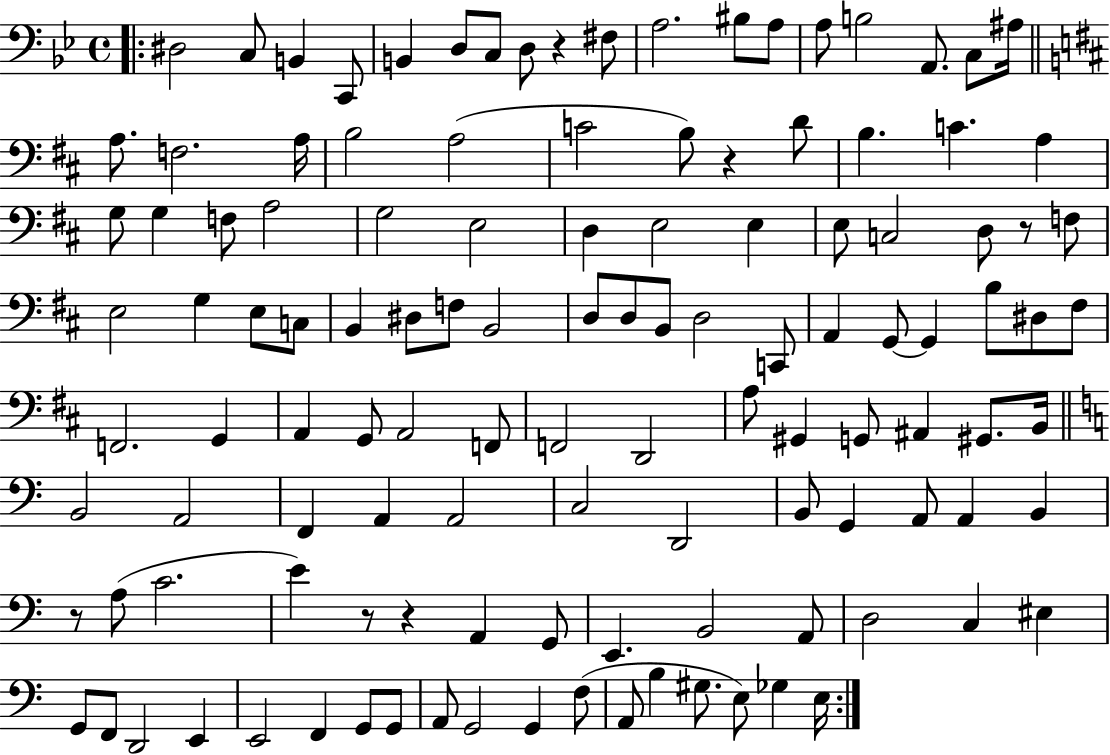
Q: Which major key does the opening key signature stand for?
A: Bb major